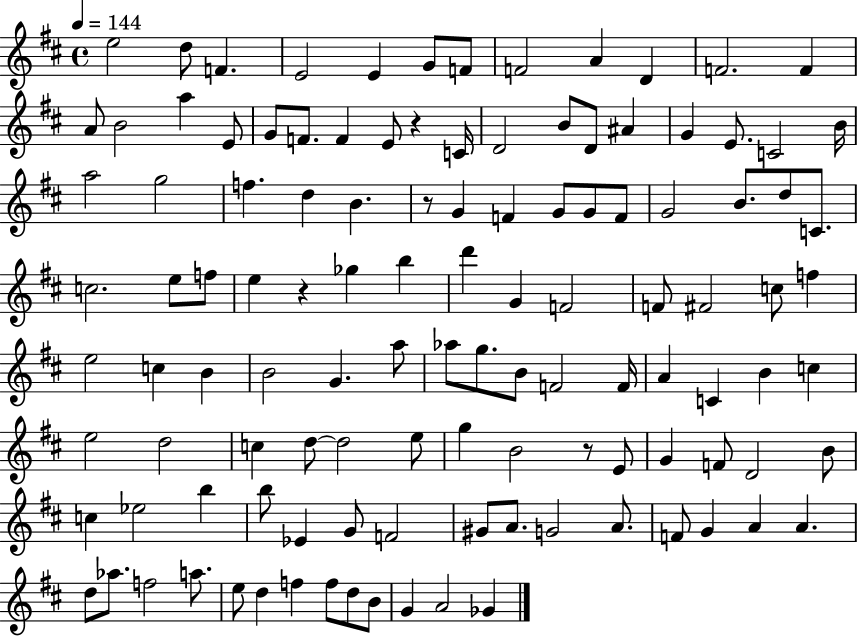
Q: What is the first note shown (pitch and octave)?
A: E5